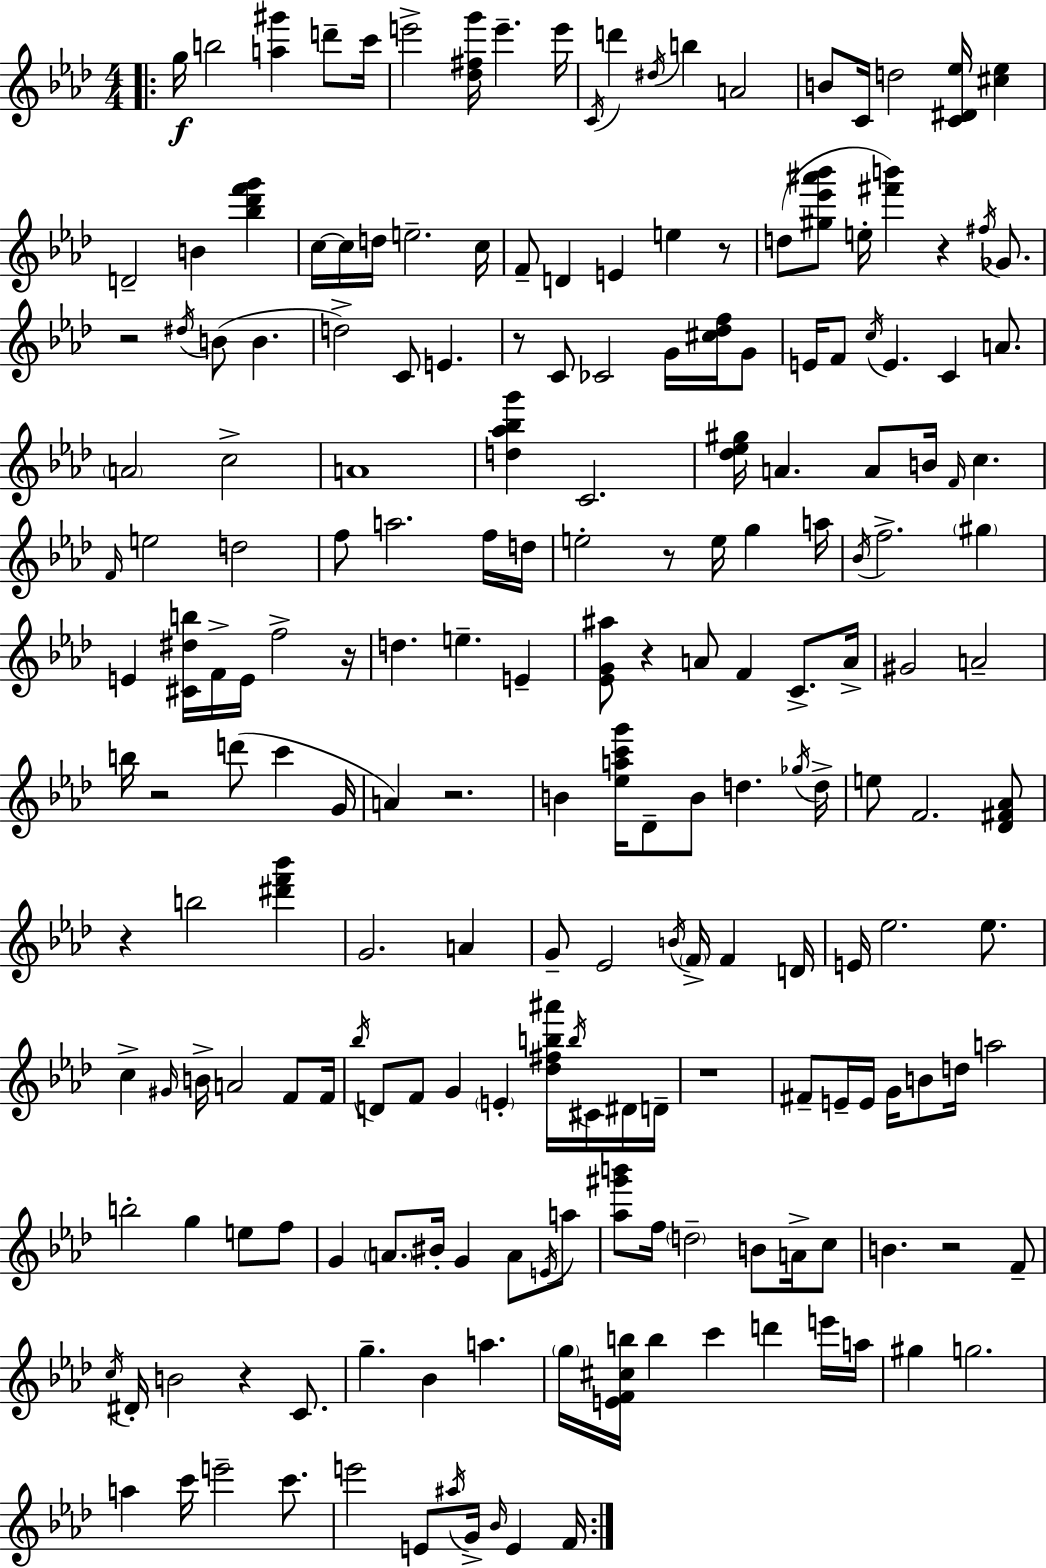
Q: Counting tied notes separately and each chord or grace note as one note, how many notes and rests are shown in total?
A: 204